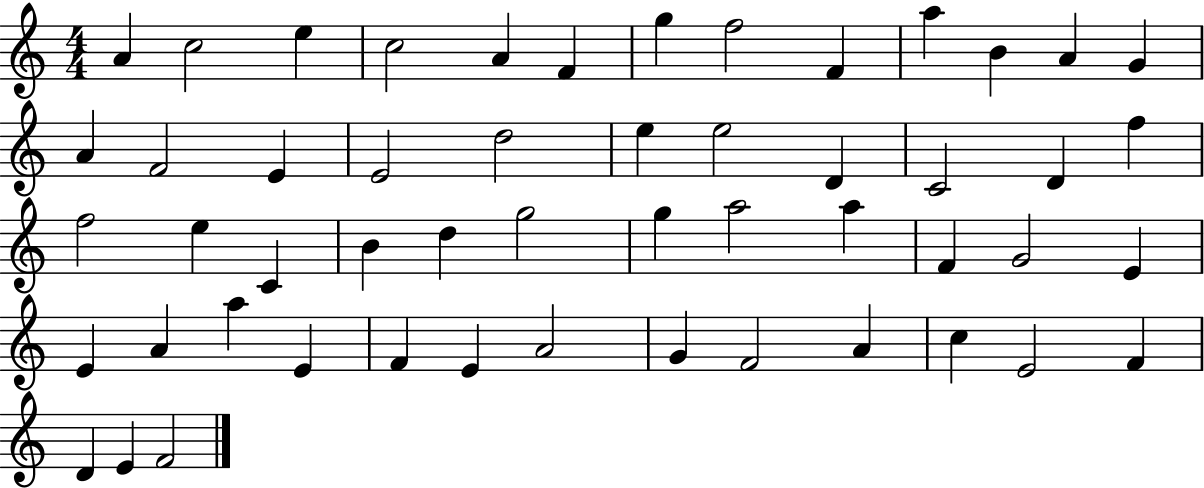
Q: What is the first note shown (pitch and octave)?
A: A4